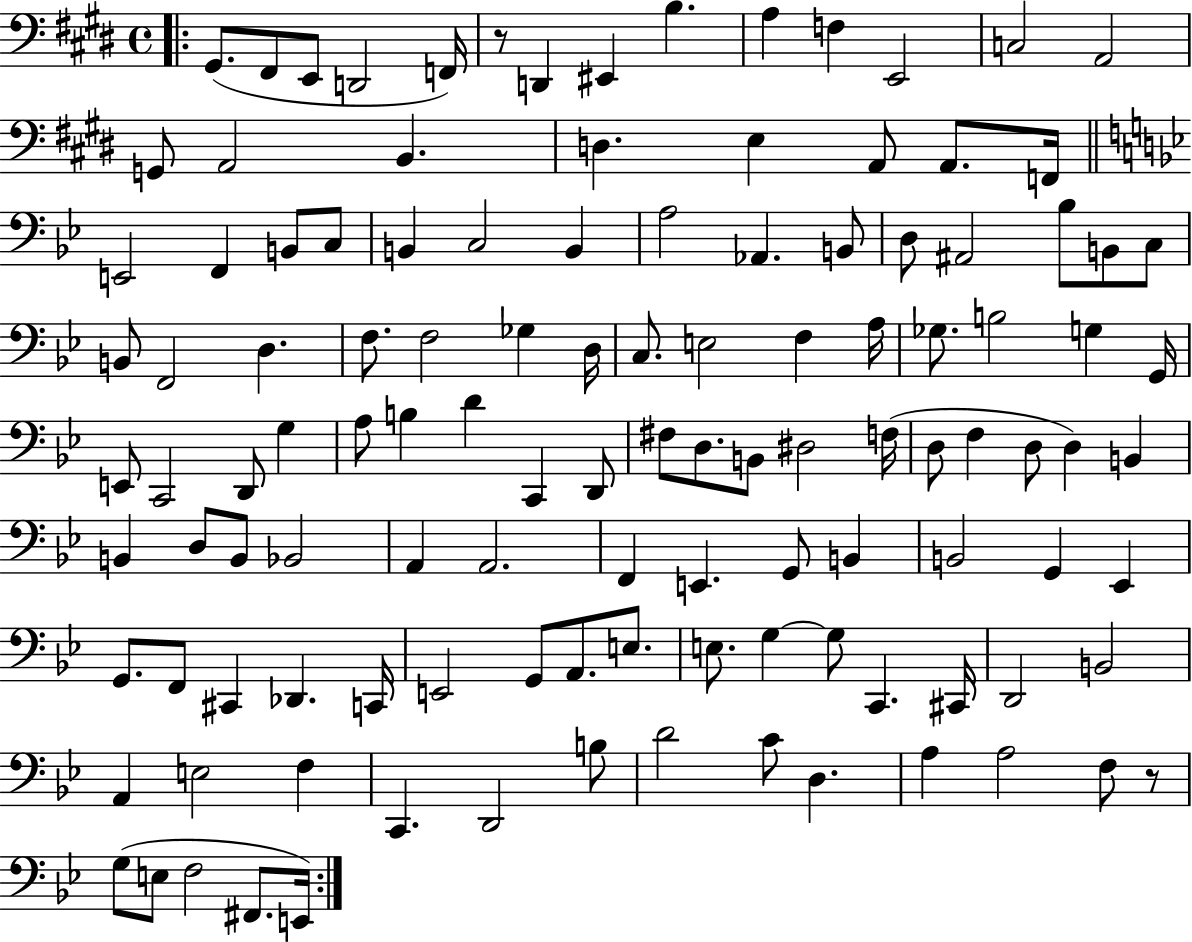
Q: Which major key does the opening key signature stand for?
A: E major